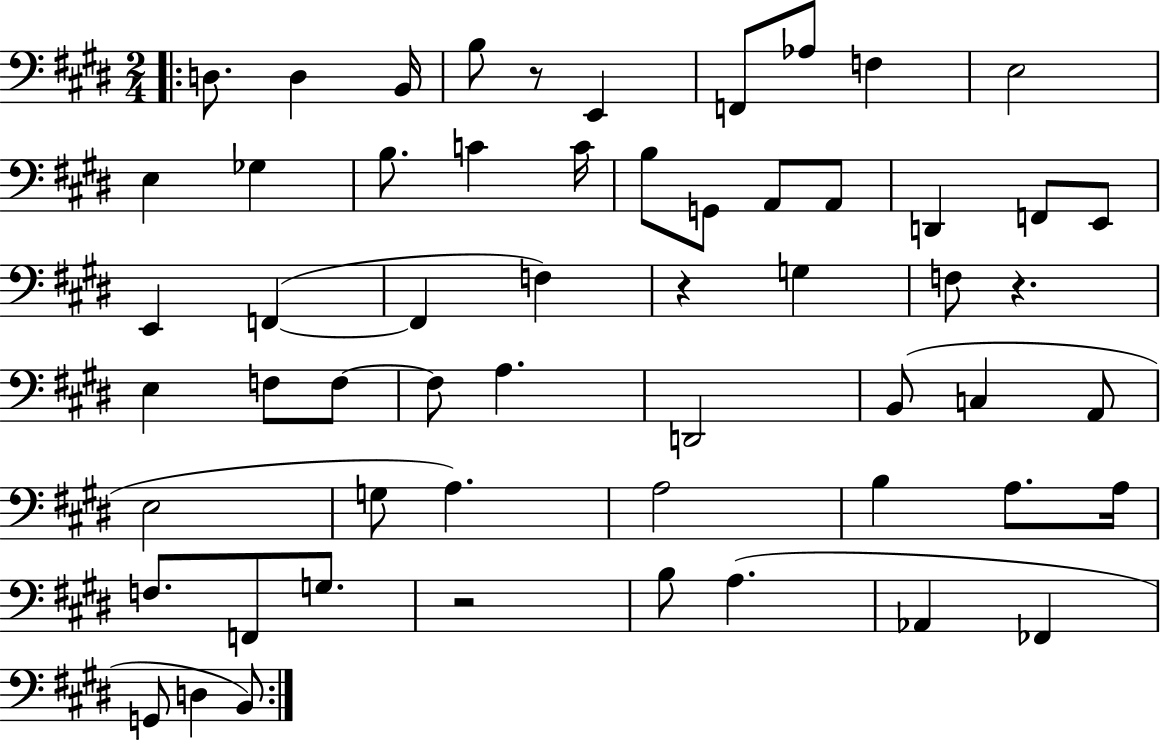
{
  \clef bass
  \numericTimeSignature
  \time 2/4
  \key e \major
  \repeat volta 2 { \bar ".|:" d8. d4 b,16 | b8 r8 e,4 | f,8 aes8 f4 | e2 | \break e4 ges4 | b8. c'4 c'16 | b8 g,8 a,8 a,8 | d,4 f,8 e,8 | \break e,4 f,4~( | f,4 f4) | r4 g4 | f8 r4. | \break e4 f8 f8~ | f8 a4. | d,2 | b,8( c4 a,8 | \break e2 | g8 a4.) | a2 | b4 a8. a16 | \break f8. f,8 g8. | r2 | b8 a4.( | aes,4 fes,4 | \break g,8 d4 b,8) | }
}